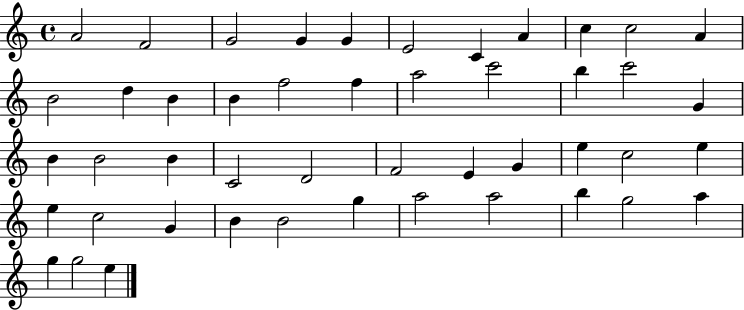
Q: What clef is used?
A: treble